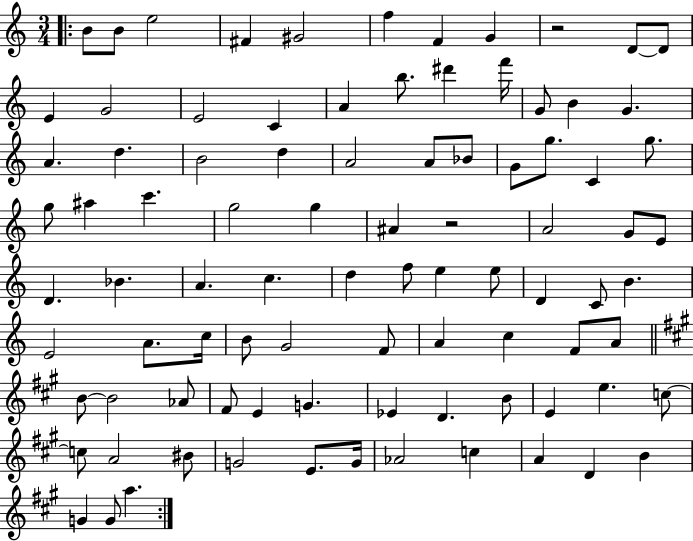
X:1
T:
M:3/4
L:1/8
K:C
|: B B e4 | ^F2 ^G4 | f2 F2 G2 | z4 D- D |
E2 G4 | E4 C2 | A2 b3/2 ^d'2 f'/2 | G B2 G3 |
A3 d3 | B4 d2 | A4 A _B | G g3/2 C2 g3/2 |
g ^a2 c'3 | g4 g2 | ^A2 z4 | A4 G E |
D3 _B3 | A3 c3 | d2 f e2 e | D2 C B3 |
E4 A3/2 c/2 | B G4 F | A2 c2 F A ||
K:A
B- B4 _A | F E2 =G3 | _E2 D3 B | E2 e3 =c- |
=c A4 ^B | =G4 E3/2 =G/2 | _A4 =c2 | A2 D2 B2 |
=G2 =G a3 :|